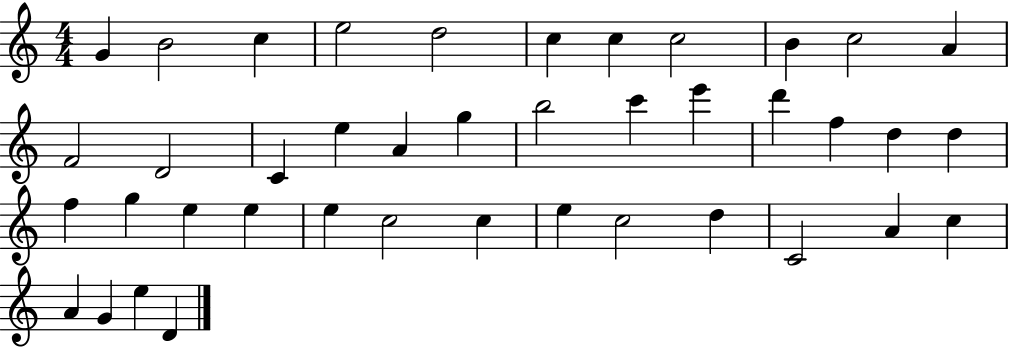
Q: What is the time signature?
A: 4/4